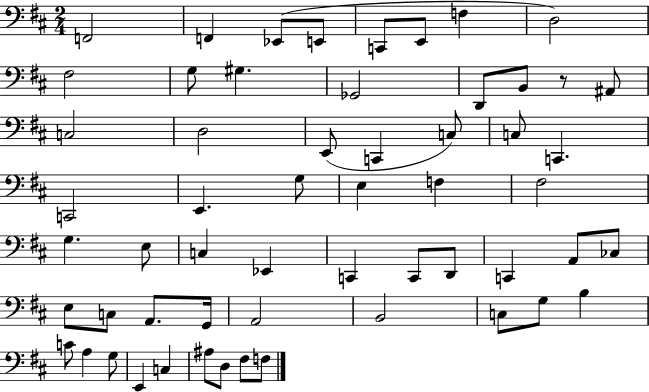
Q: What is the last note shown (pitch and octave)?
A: F3